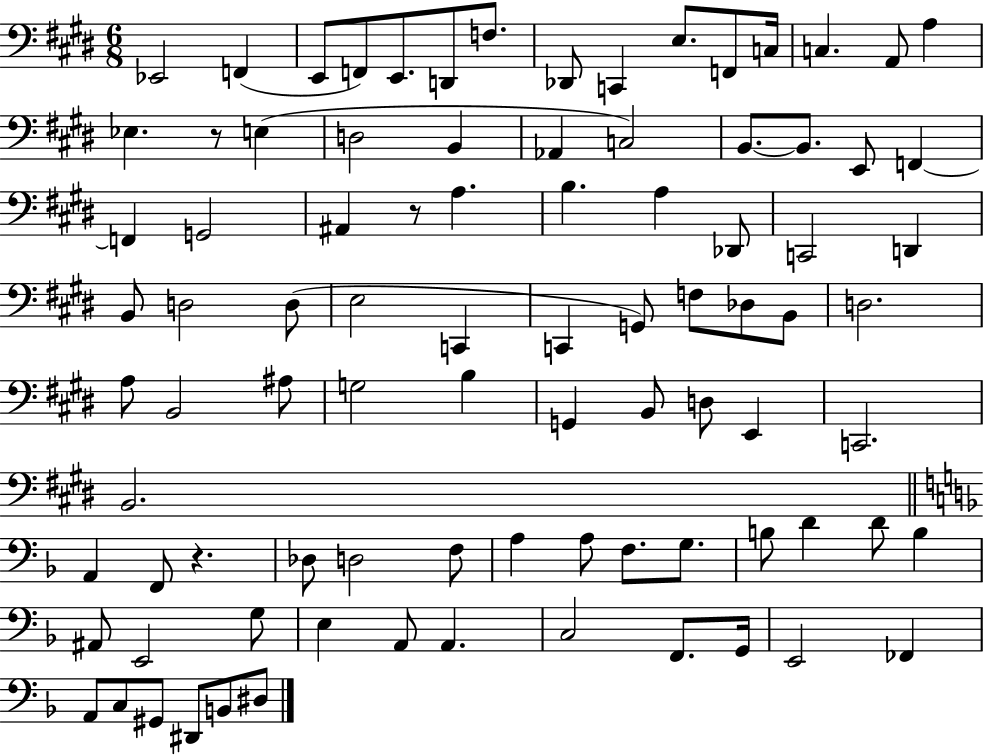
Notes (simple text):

Eb2/h F2/q E2/e F2/e E2/e. D2/e F3/e. Db2/e C2/q E3/e. F2/e C3/s C3/q. A2/e A3/q Eb3/q. R/e E3/q D3/h B2/q Ab2/q C3/h B2/e. B2/e. E2/e F2/q F2/q G2/h A#2/q R/e A3/q. B3/q. A3/q Db2/e C2/h D2/q B2/e D3/h D3/e E3/h C2/q C2/q G2/e F3/e Db3/e B2/e D3/h. A3/e B2/h A#3/e G3/h B3/q G2/q B2/e D3/e E2/q C2/h. B2/h. A2/q F2/e R/q. Db3/e D3/h F3/e A3/q A3/e F3/e. G3/e. B3/e D4/q D4/e B3/q A#2/e E2/h G3/e E3/q A2/e A2/q. C3/h F2/e. G2/s E2/h Fb2/q A2/e C3/e G#2/e D#2/e B2/e D#3/e